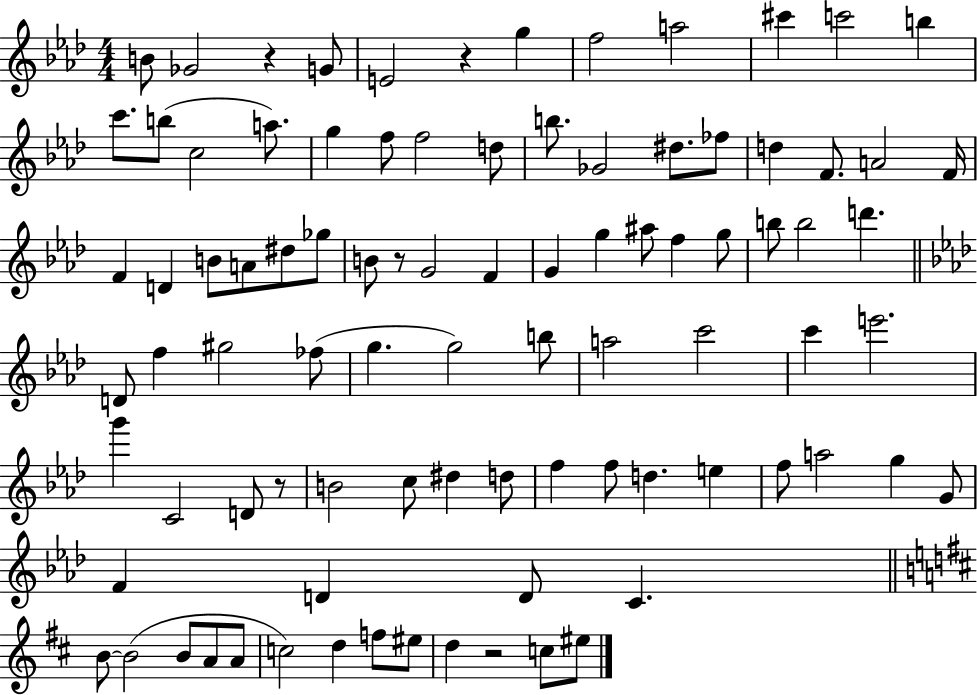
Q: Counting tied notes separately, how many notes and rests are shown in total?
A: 90